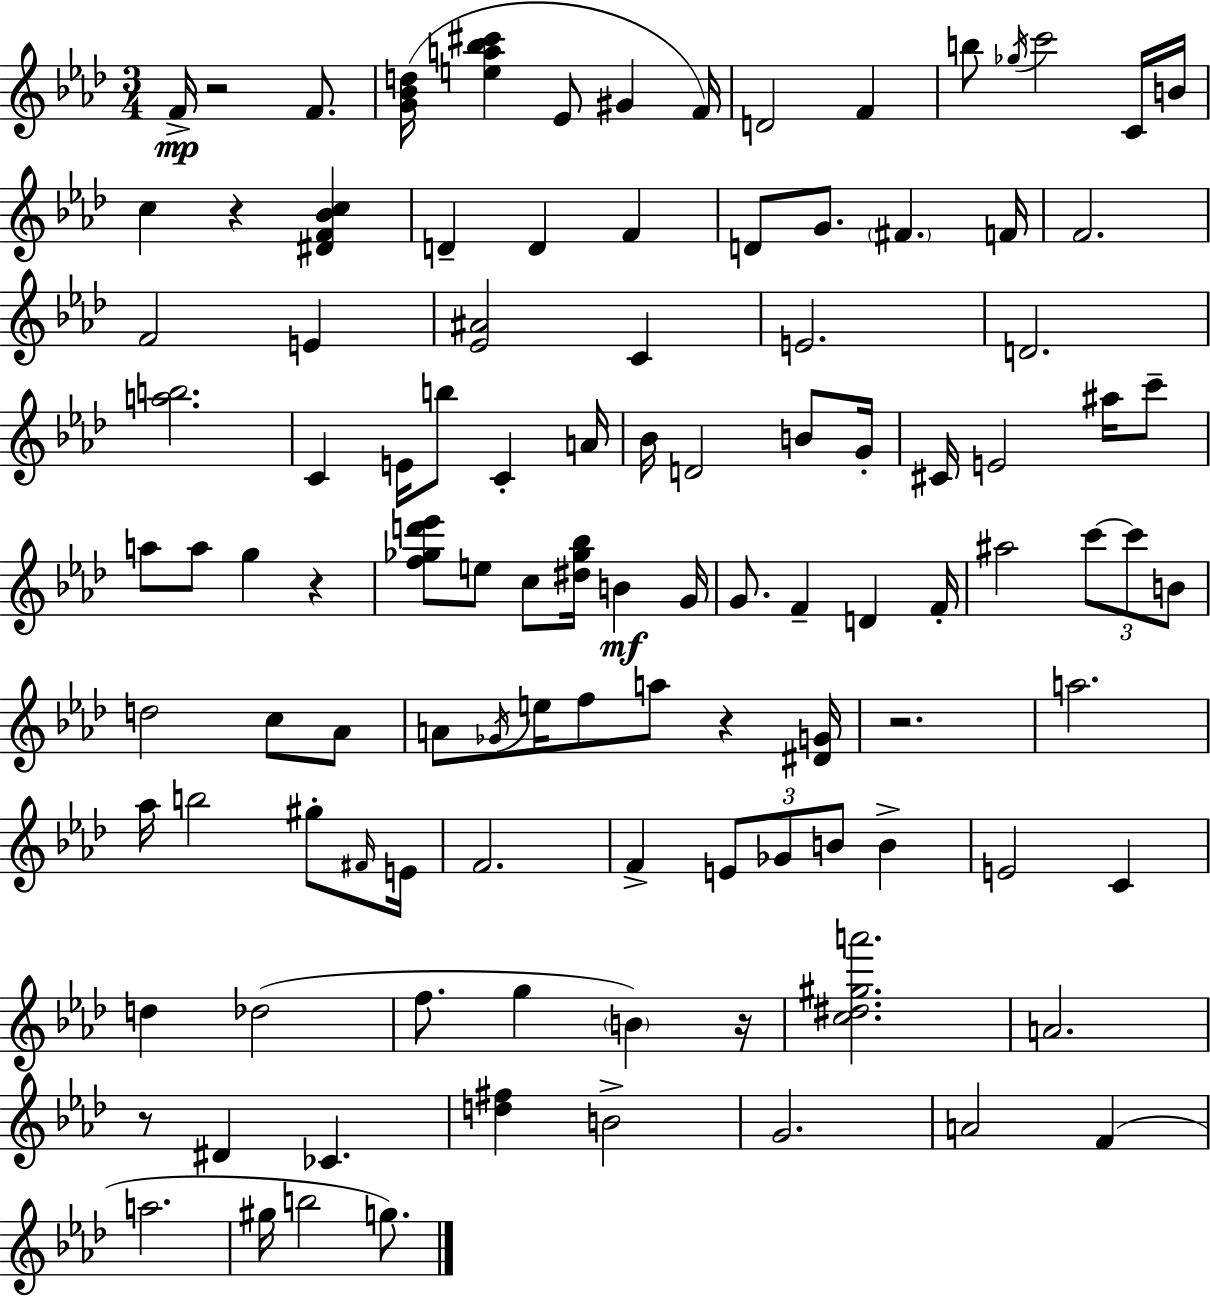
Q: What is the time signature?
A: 3/4